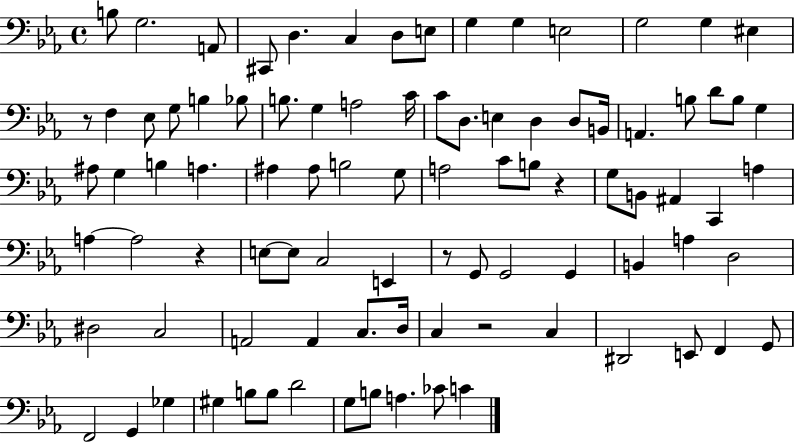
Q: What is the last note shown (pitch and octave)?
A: C4